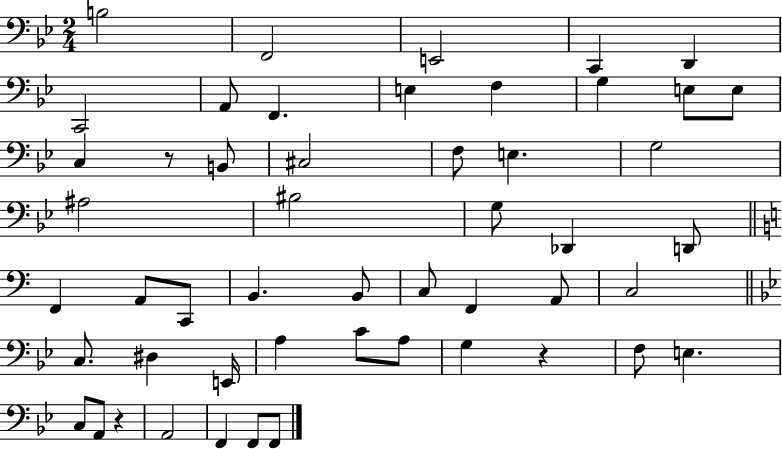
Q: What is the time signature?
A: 2/4